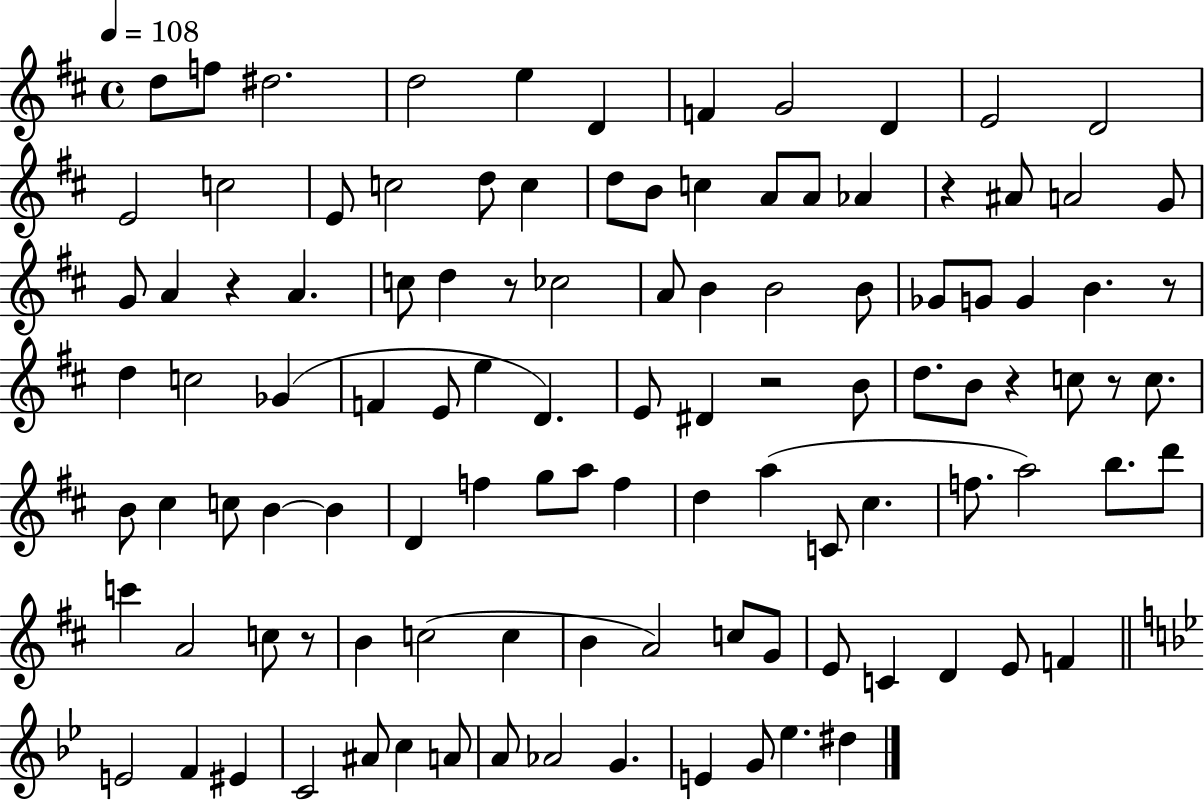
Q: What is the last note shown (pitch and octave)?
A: D#5